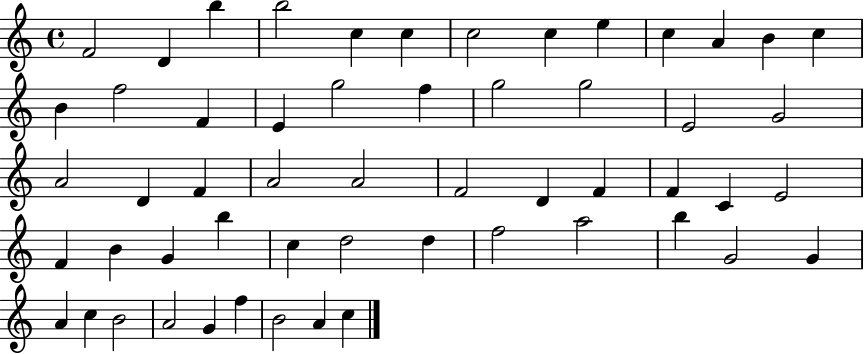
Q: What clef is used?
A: treble